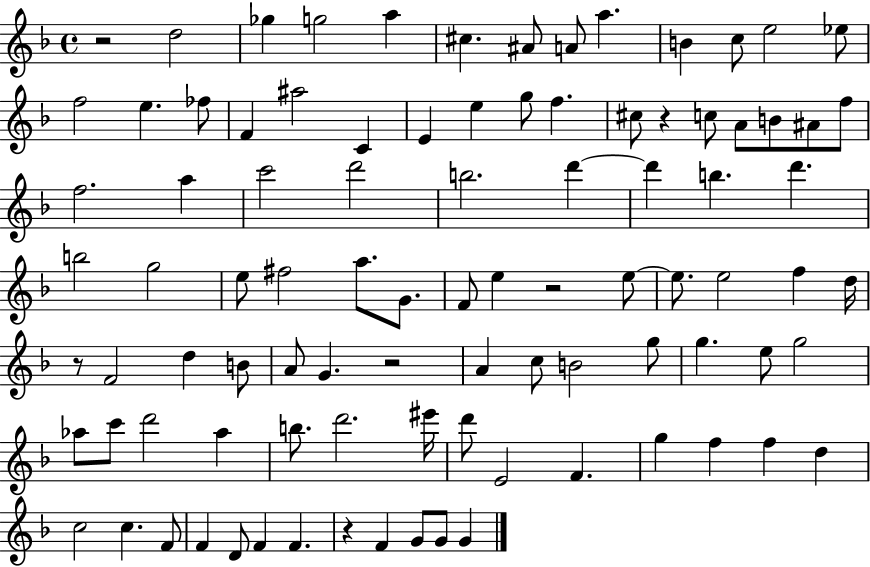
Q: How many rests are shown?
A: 6